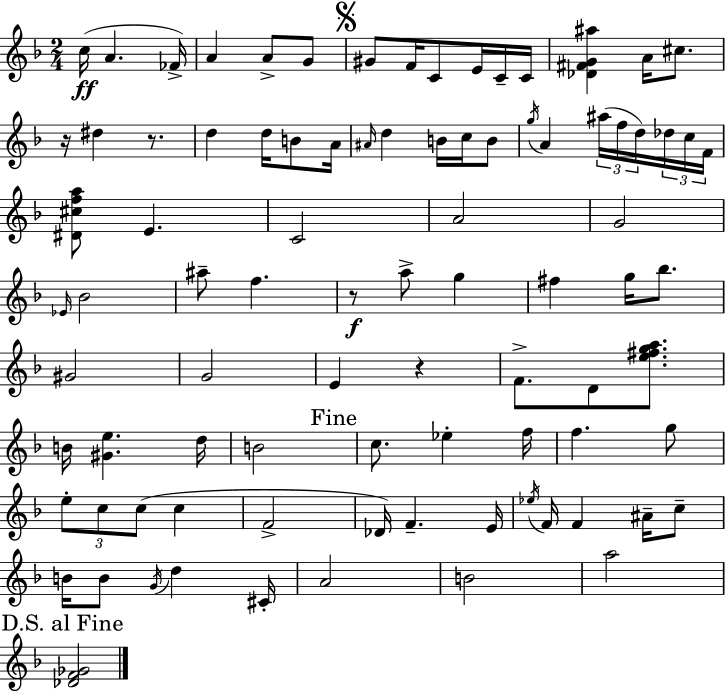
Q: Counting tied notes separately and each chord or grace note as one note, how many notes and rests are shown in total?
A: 88